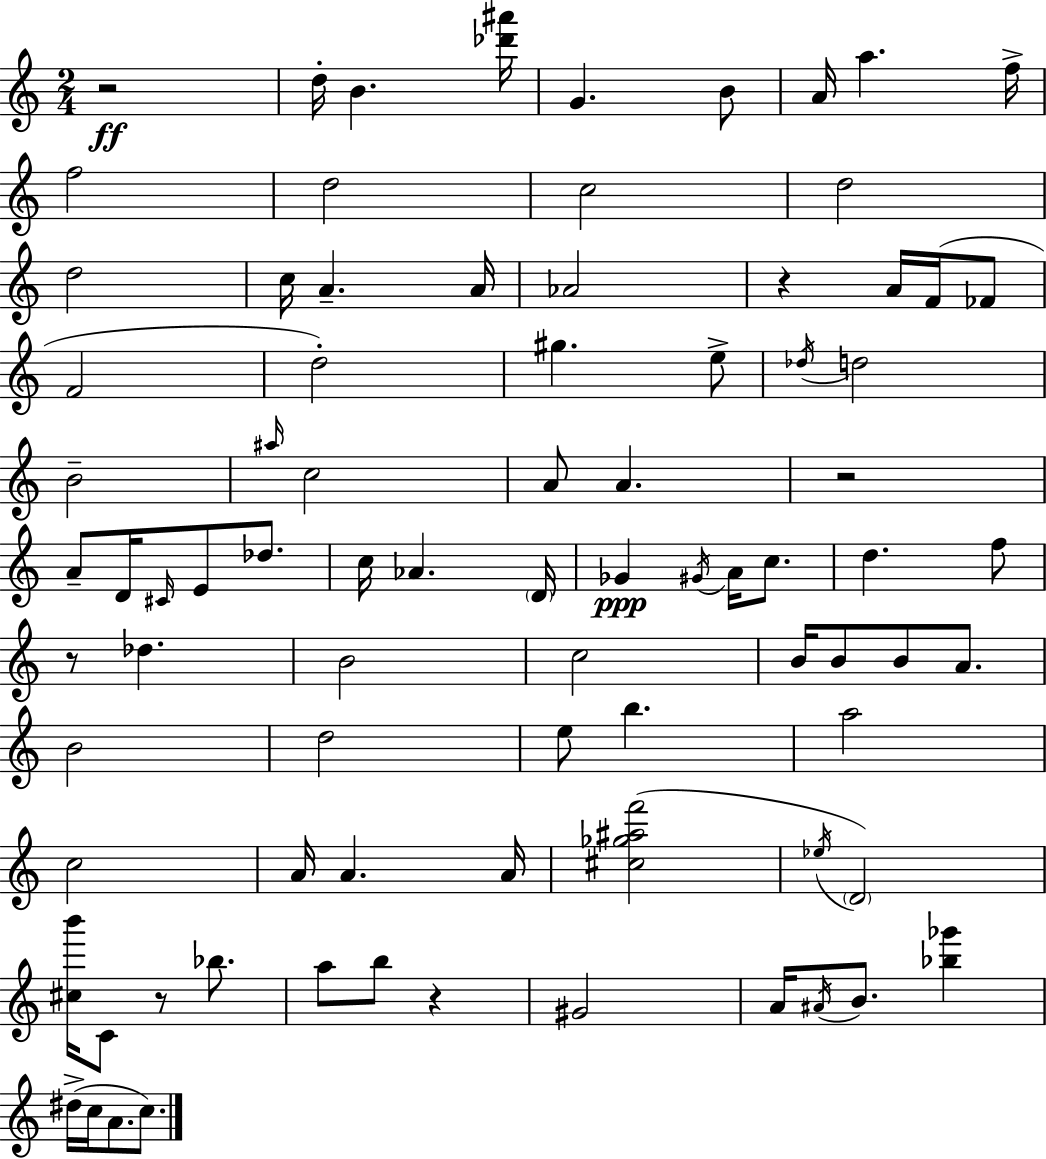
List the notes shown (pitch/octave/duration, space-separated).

R/h D5/s B4/q. [Db6,A#6]/s G4/q. B4/e A4/s A5/q. F5/s F5/h D5/h C5/h D5/h D5/h C5/s A4/q. A4/s Ab4/h R/q A4/s F4/s Fb4/e F4/h D5/h G#5/q. E5/e {Db5/s} D5/h B4/h {A#5/s} C5/h A4/e A4/q. R/h A4/e D4/s {C#4/s} E4/e Db5/e. C5/s Ab4/q. D4/s Gb4/q {G#4/s} A4/s C5/e. D5/q. F5/e R/e Db5/q. B4/h C5/h B4/s B4/e B4/e A4/e. B4/h D5/h E5/e B5/q. A5/h C5/h A4/s A4/q. A4/s [C#5,Gb5,A#5,F6]/h {Eb5/s} D4/h [C#5,B6]/s C4/e R/e Bb5/e. A5/e B5/e R/q G#4/h A4/s {A#4/s} B4/e. [Bb5,Gb6]/q D#5/s C5/s A4/e. C5/e.